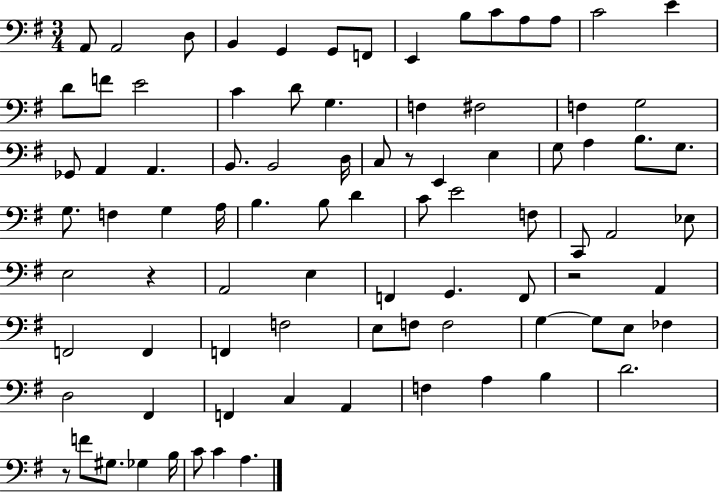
X:1
T:
M:3/4
L:1/8
K:G clef=bass
A,, A,,4 D, | B,,2 G,,2 G,, =F,, | E,,2 B, C A, A, | C4 E2 |
D =F E4 | C2 D G,3 | =F,2 ^F,4 | =F,2 G,4 |
_G,, A,,2 A,,3 | B,,3/2 B,,4 D,/2 | C, z E,,2 E,2 | G, A,2 B,3/2 G,3/2 |
G,3/2 =F,2 G,2 A,/2 | B,3 B, D2 | C E4 =F, | C,, A,,4 _E, |
E,4 z2 | A,,4 E,2 | =F,,2 G,,3 =F,, | z4 A,,2 |
=F,,4 =F,,2 | =F,,2 =F,4 | E, =F, =F,4 | G,2- G, E, _F,2 |
D,4 F,,2 | =F,,2 C,2 A,,2 | =F,2 A,2 B,2 | D6 |
z =F ^G,3/2 _G,2 B,/2 | C C2 A,3 |]